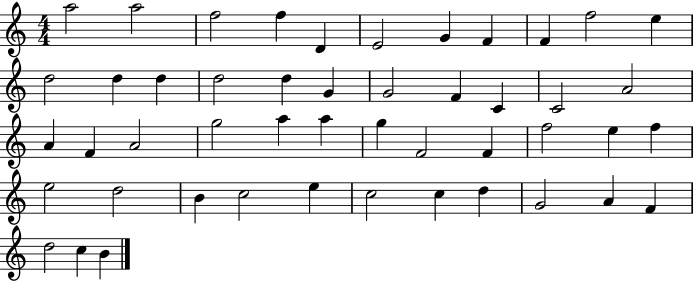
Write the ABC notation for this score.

X:1
T:
M:4/4
L:1/8
K:C
a4 a4 | f4 f2 D2 | E4 G2 F2 | F2 f4 e2 |
d4 d2 d2 | d4 d2 G2 | G4 F2 C2 | C4 A4 |
A2 F2 A4 | g4 a2 a2 | g2 F4 F2 | f4 e2 f2 |
e4 d4 | B2 c4 e2 | c4 c2 d2 | G4 A2 F2 |
d4 c2 B2 |]